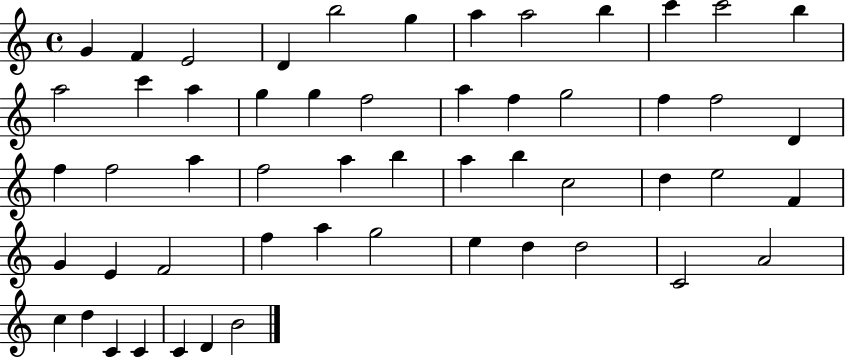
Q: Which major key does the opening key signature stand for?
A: C major